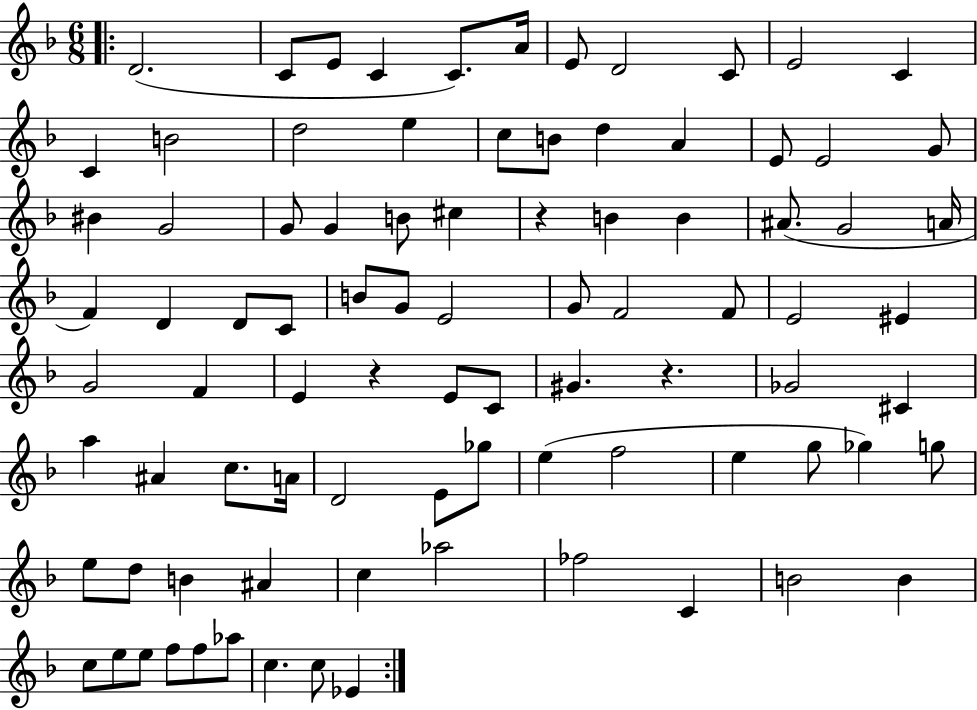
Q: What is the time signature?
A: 6/8